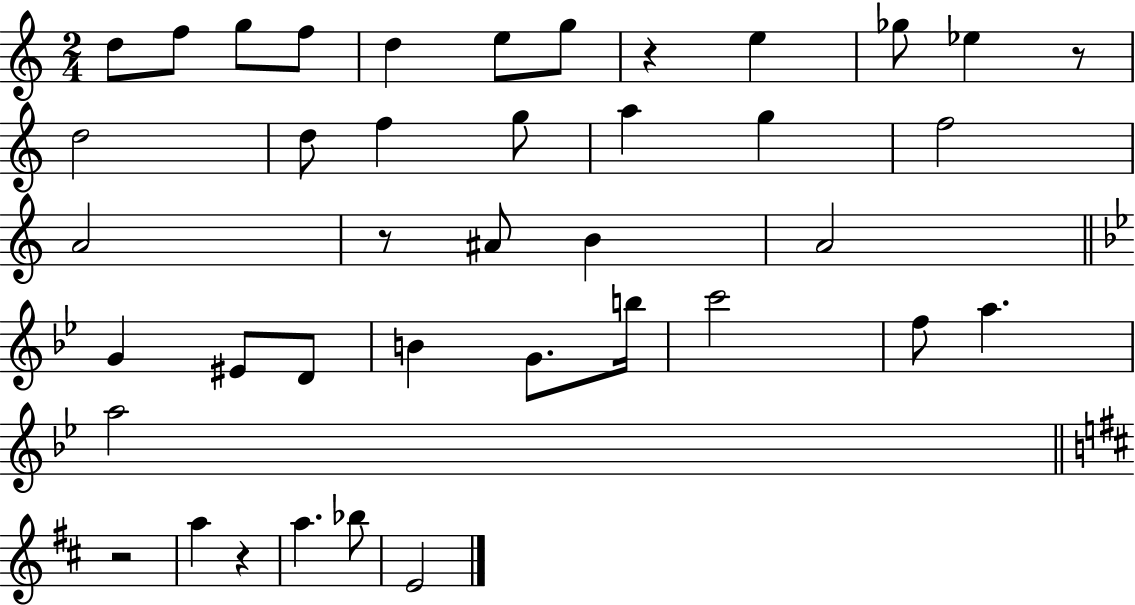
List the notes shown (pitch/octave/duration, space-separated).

D5/e F5/e G5/e F5/e D5/q E5/e G5/e R/q E5/q Gb5/e Eb5/q R/e D5/h D5/e F5/q G5/e A5/q G5/q F5/h A4/h R/e A#4/e B4/q A4/h G4/q E#4/e D4/e B4/q G4/e. B5/s C6/h F5/e A5/q. A5/h R/h A5/q R/q A5/q. Bb5/e E4/h